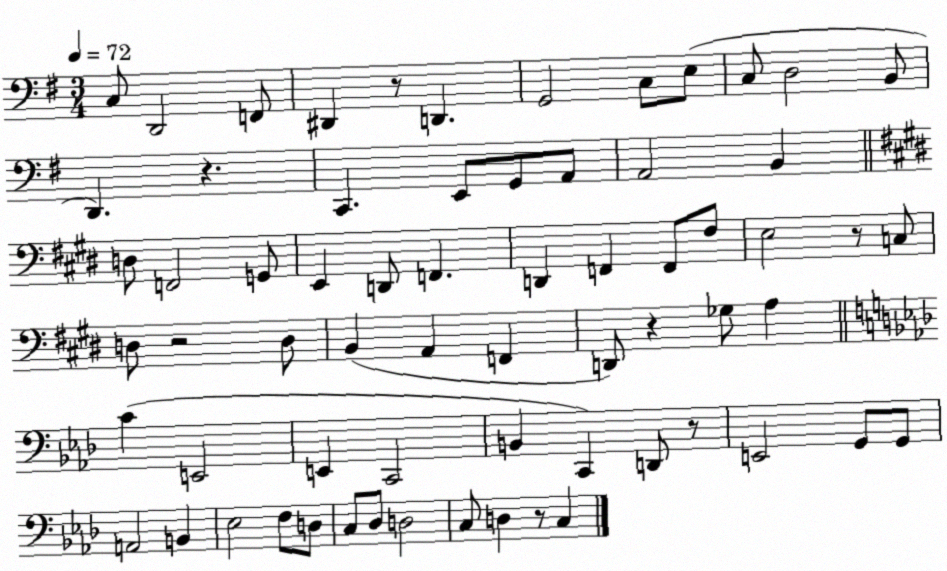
X:1
T:
M:3/4
L:1/8
Q:1/4=72
K:G clef=bass
C, D,,4 =F,, | ^D,,2 z =D,,3 | G,,4 C, (E, | C, D,4 B,, |
D,,3) z3 | C,,3 E,, G,, A,, | A,,4 B,,2 ||
K:E clef=bass
=D, =F,,4 =G,, | E,,2 =D,, =F,,3 | =D,,2 =F,,2 =F,, ^F, | E,4 z =C, |
=D, z4 =D, | (B,,2 A,,2 =F,,2 | =D,,) z2 _G, A,2 ||
K:Ab clef=bass
(C2 =E,,4 | =E,,2 C,,4 | =B,,2 C,,2) =D,, z | =E,,4 G,, G,, |
=A,,4 =B,,2 | E,4 F, =D, | C, D, =D,4 | C, =D,2 z C,2 |]